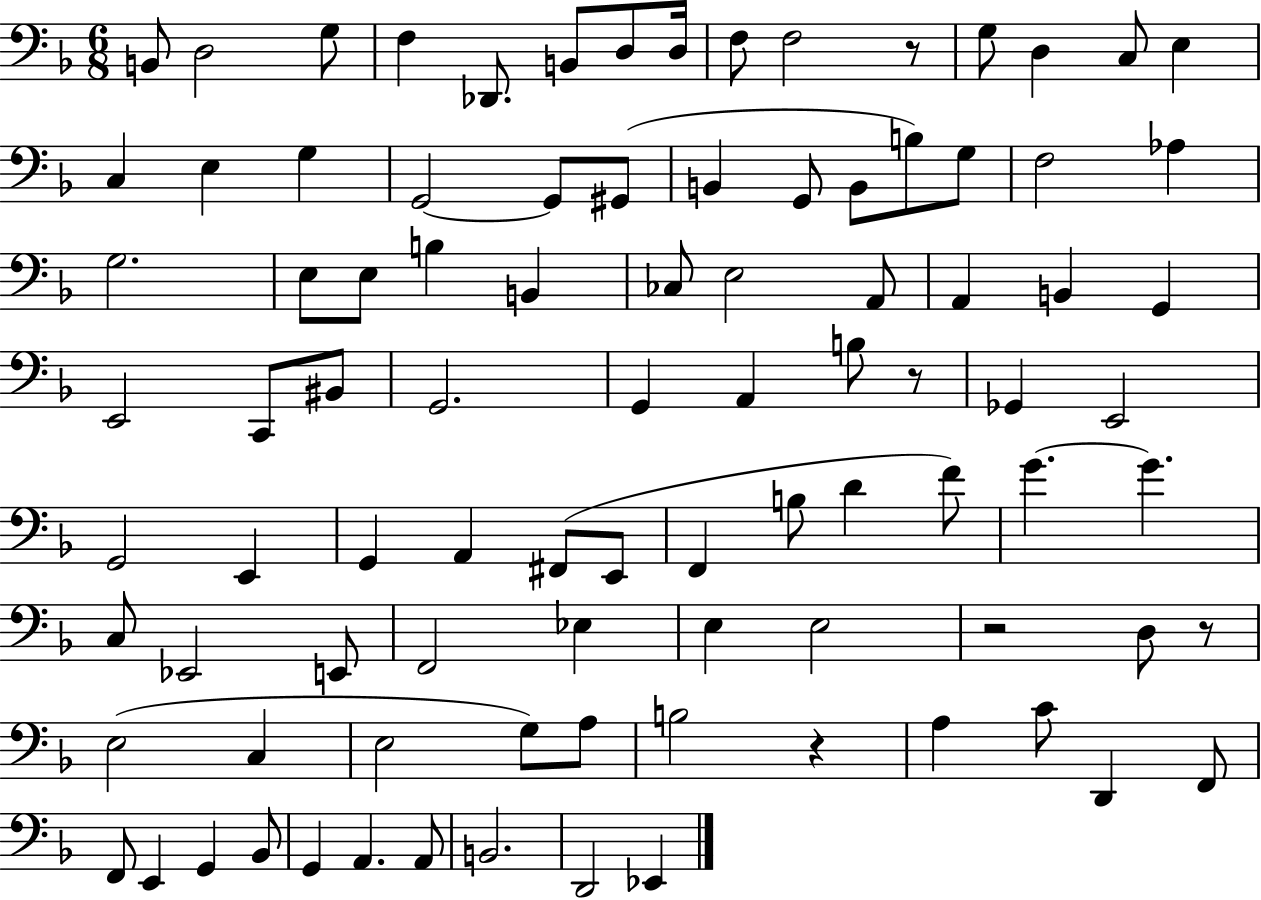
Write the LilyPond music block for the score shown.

{
  \clef bass
  \numericTimeSignature
  \time 6/8
  \key f \major
  b,8 d2 g8 | f4 des,8. b,8 d8 d16 | f8 f2 r8 | g8 d4 c8 e4 | \break c4 e4 g4 | g,2~ g,8 gis,8( | b,4 g,8 b,8 b8) g8 | f2 aes4 | \break g2. | e8 e8 b4 b,4 | ces8 e2 a,8 | a,4 b,4 g,4 | \break e,2 c,8 bis,8 | g,2. | g,4 a,4 b8 r8 | ges,4 e,2 | \break g,2 e,4 | g,4 a,4 fis,8( e,8 | f,4 b8 d'4 f'8) | g'4.~ g'4. | \break c8 ees,2 e,8 | f,2 ees4 | e4 e2 | r2 d8 r8 | \break e2( c4 | e2 g8) a8 | b2 r4 | a4 c'8 d,4 f,8 | \break f,8 e,4 g,4 bes,8 | g,4 a,4. a,8 | b,2. | d,2 ees,4 | \break \bar "|."
}